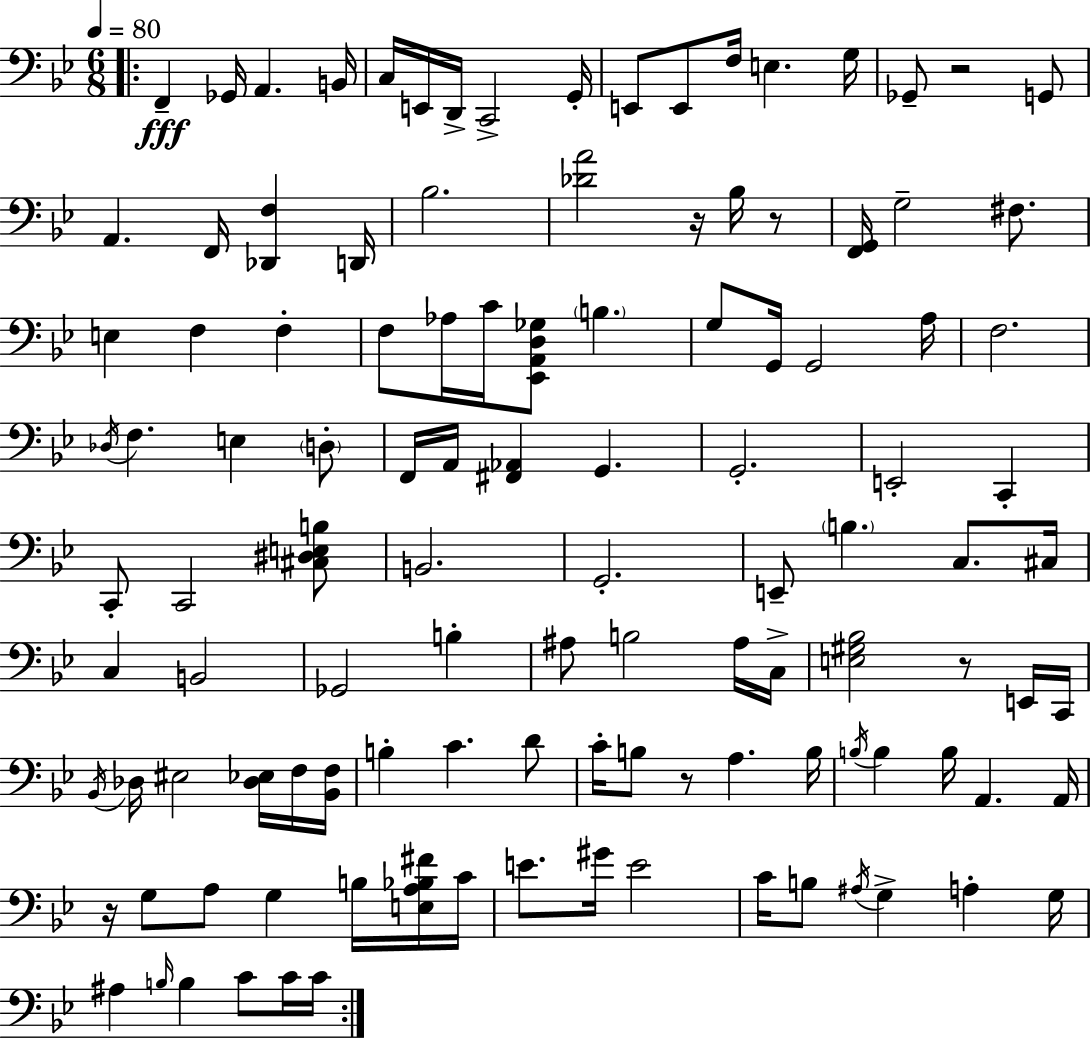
X:1
T:
M:6/8
L:1/8
Q:1/4=80
K:Bb clef=bass
|: !fff!!tenuto!F,,2 _G,,/2 A,,3 =B,,/2 | C,/2 =E,,/2 !accent!D,,/2 !accent!C,,4 .G,,/2 | =E,, =E,, F,/2 =E,3 G,/2 | !tenuto!_G,, z4 =G,, |
A,,3 F,,/2 [_D,,F,]2 =D,,/2 | B,6 | [_DA]4 z/2 B,/2 z | [F,,G,,]/2 !tenuto!G,4 ^F,3/2 |
=E,2 F,2 .F,2 | F, _A,/2 C/2 [E,,=A,,D,_G,] =B,3 | G, G,,/2 G,,4 A,/2 | F,6 |
{/_D,/2} F,3 =E,2 .=D, | F,,/2 A,,/2 [^F,,_A,,]2 G,,3 | .G,,6 | .=E,,4 .C,,2 |
.C,, C,,4 [^C,^D,=E,=B,] | =B,,6 | .G,,6 | !tenuto!=E,, =B,3 C,3/2 ^C,/2 |
C,2 =B,,4 | _G,,4 .=B,2 | ^A, =B,4 ^A,/2 !accent!C,/2 | [=E,^G,B,]4 z =E,,/2 C,,/2 |
{/B,,/2} _D,/2 ^E,4 [_D,_E,]/2 F,/2 [B,,F,]/2 | .=B,2 C3 D | .C/2 =B, z A,3 =B,/2 | {/=B,/2} =B,2 =B,/2 A,,3 A,,/2 |
z/2 G, A, G,2 =B,/2 [=E,A,_B,^F]/2 C/2 | =E3/2 ^G/2 =E4 | C/2 =B, {/^A,/2} !accent!G,2 .=A,2 G,/2 | ^A,2 {=B,/2} =B,2 C C/2 C/2 :|